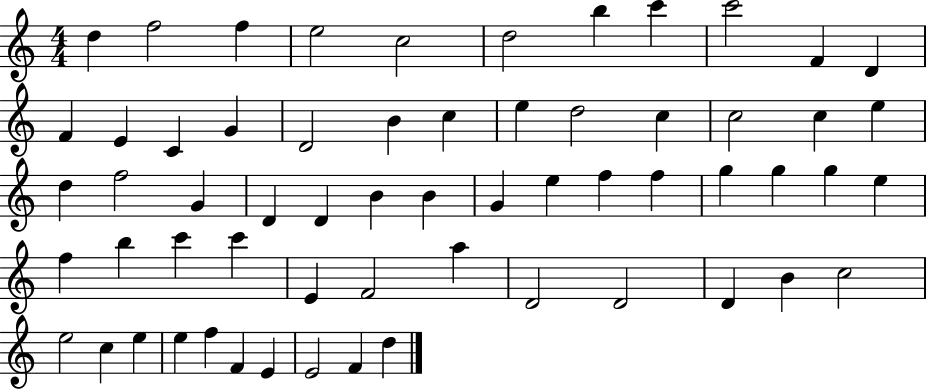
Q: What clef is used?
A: treble